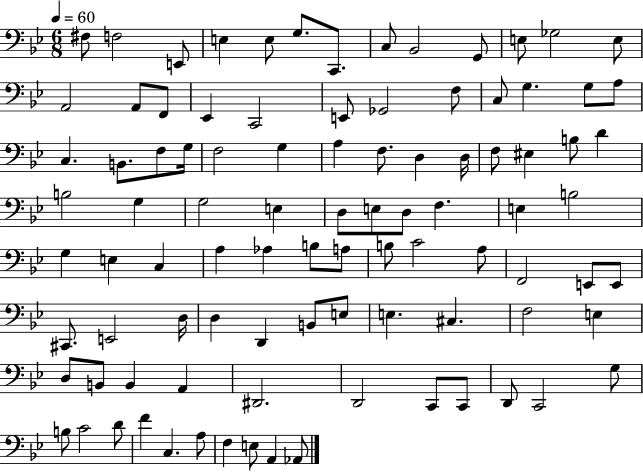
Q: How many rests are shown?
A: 0